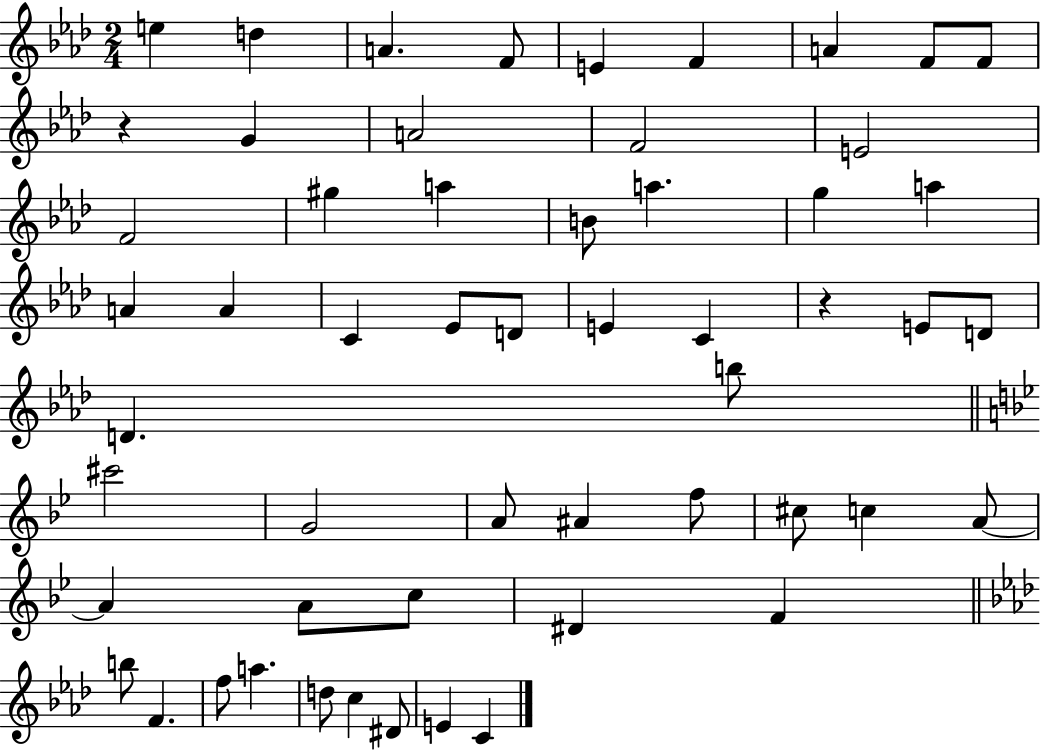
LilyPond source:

{
  \clef treble
  \numericTimeSignature
  \time 2/4
  \key aes \major
  e''4 d''4 | a'4. f'8 | e'4 f'4 | a'4 f'8 f'8 | \break r4 g'4 | a'2 | f'2 | e'2 | \break f'2 | gis''4 a''4 | b'8 a''4. | g''4 a''4 | \break a'4 a'4 | c'4 ees'8 d'8 | e'4 c'4 | r4 e'8 d'8 | \break d'4. b''8 | \bar "||" \break \key g \minor cis'''2 | g'2 | a'8 ais'4 f''8 | cis''8 c''4 a'8~ | \break a'4 a'8 c''8 | dis'4 f'4 | \bar "||" \break \key f \minor b''8 f'4. | f''8 a''4. | d''8 c''4 dis'8 | e'4 c'4 | \break \bar "|."
}